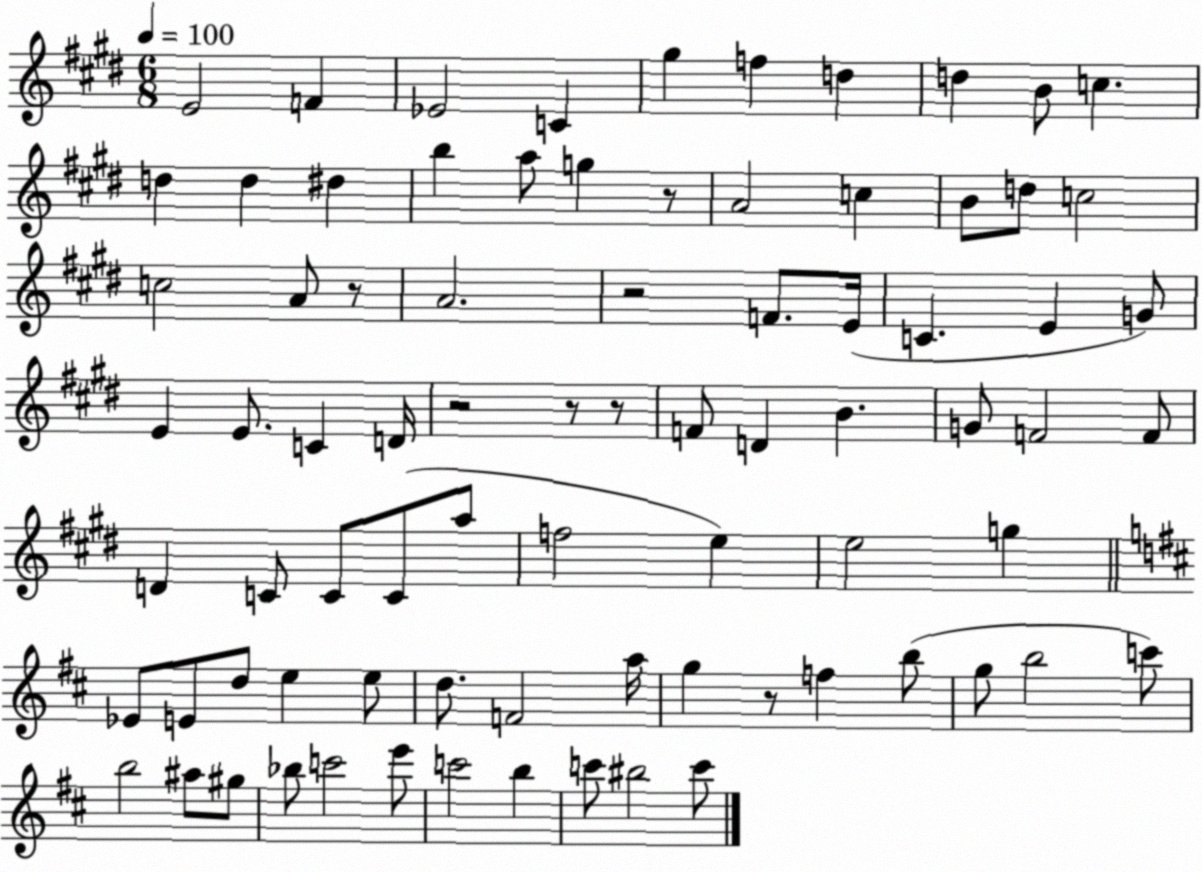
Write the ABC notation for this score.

X:1
T:
M:6/8
L:1/8
Q:1/4=100
K:E
E4 =F2 | _E4 =C2 | g2 =f2 =d2 | =d2 B =c3 |
=d2 =d2 ^d2 | b2 a =g2 z | A4 =c2 | B =d =c4 |
=c4 A z | A6 | z4 =F3/2 (E/2 | =C3 E2 =G) |
E2 E3/2 =C2 =D/2 | z4 z z | =F =D2 B3 | =G =F4 =F |
=D2 =C =C (=C a | =f4 e2) | e4 =g2 ||
K:D
_E =E d =e2 =e | d3/2 =F4 a/2 | g2 z =f2 (b | g b4 =c') |
b4 ^a ^g | _b =c'4 e' | =c'4 b2 | =c' ^b4 =c' |]